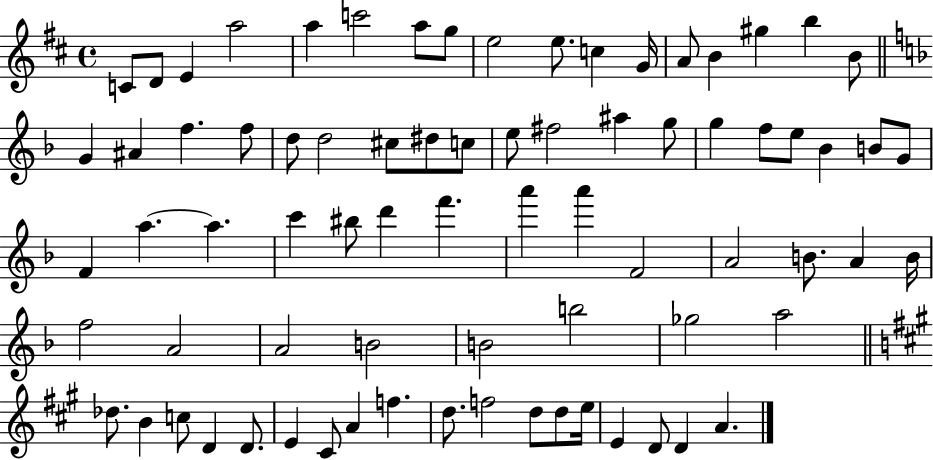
X:1
T:
M:C
L:1/8
K:D
=C D E2 a4 | a2 =c'4 a g | e4 e3/2 =c2 G/2 | A B2 ^g2 b2 B ||
K:F
G2 ^A2 f3 f | d d4 ^c ^d =c | e ^f4 ^a2 g | g2 f e B2 =B G |
F2 a3- a3 | c'2 ^b d'2 f'3 | a'2 a'2 F4 | A4 =B3/2 A2 =B/2 |
f4 A4 | A4 =B4 | =B4 =b4 | _g4 a4 ||
K:A
_d3/2 B2 =c =D2 =D3/2 | E2 C A2 =f3 | d3/2 =f4 d d e/2 | E2 D D2 A3 |]